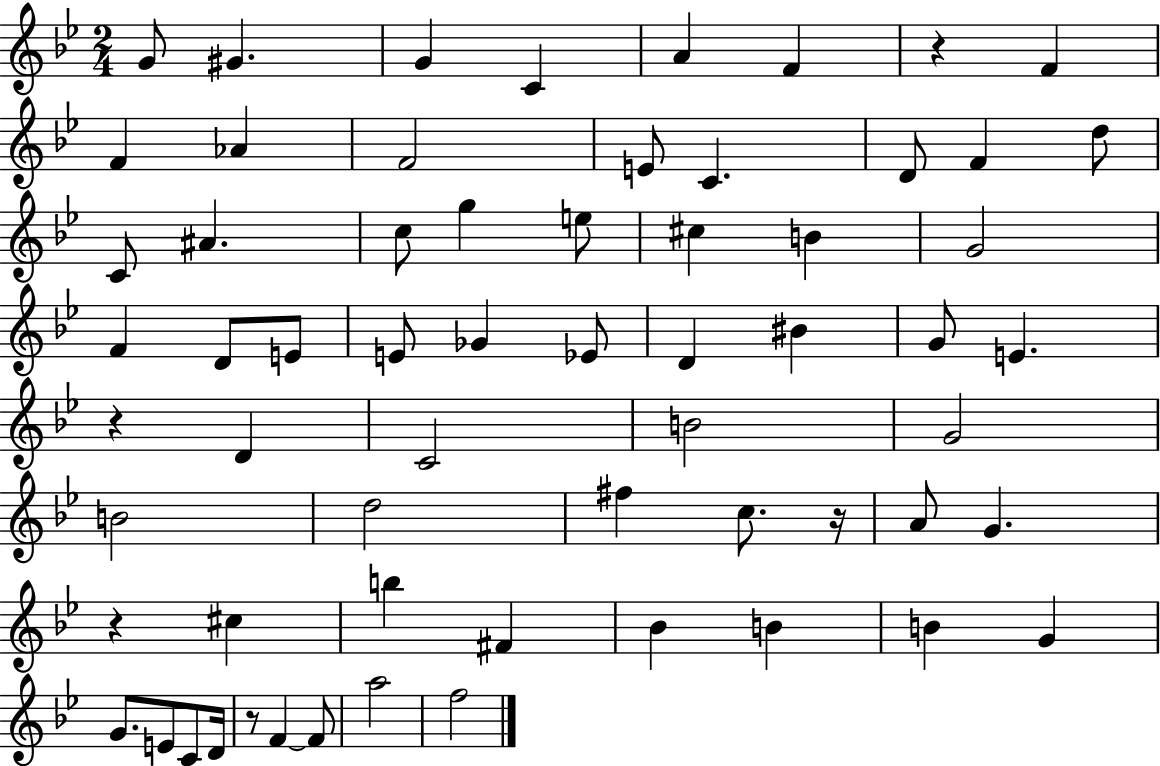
X:1
T:
M:2/4
L:1/8
K:Bb
G ^G3 | G2 C2 | A2 F2 | z2 F2 |
F2 _A2 | F4 | =E C3 | D F2 d |
C ^A3 | c g2 =e | ^c2 =B2 | G4 |
F2 D =E | =E _G2 _E | D2 ^B2 | G =E3 |
z2 D2 | C4 | =B4 | G4 |
=B4 | d4 | ^f2 c3/2 z/2 | A G3 |
z2 ^c2 | =b2 ^F2 | B2 =B2 | =B2 G2 |
G3/2 =E C D/2 | z F2- F | a4 | f4 |]